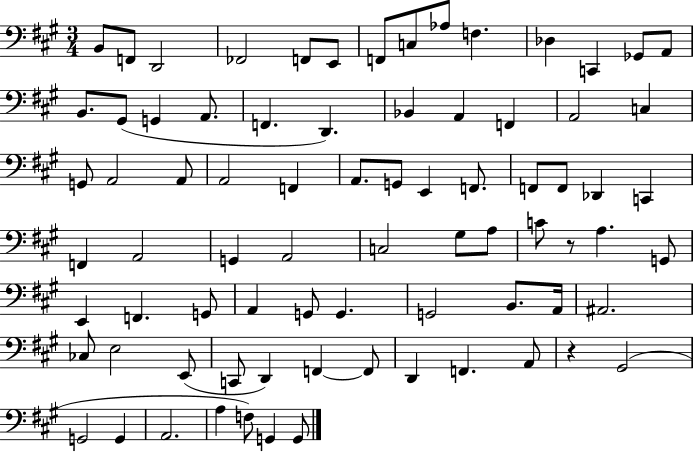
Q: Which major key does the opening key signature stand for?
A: A major